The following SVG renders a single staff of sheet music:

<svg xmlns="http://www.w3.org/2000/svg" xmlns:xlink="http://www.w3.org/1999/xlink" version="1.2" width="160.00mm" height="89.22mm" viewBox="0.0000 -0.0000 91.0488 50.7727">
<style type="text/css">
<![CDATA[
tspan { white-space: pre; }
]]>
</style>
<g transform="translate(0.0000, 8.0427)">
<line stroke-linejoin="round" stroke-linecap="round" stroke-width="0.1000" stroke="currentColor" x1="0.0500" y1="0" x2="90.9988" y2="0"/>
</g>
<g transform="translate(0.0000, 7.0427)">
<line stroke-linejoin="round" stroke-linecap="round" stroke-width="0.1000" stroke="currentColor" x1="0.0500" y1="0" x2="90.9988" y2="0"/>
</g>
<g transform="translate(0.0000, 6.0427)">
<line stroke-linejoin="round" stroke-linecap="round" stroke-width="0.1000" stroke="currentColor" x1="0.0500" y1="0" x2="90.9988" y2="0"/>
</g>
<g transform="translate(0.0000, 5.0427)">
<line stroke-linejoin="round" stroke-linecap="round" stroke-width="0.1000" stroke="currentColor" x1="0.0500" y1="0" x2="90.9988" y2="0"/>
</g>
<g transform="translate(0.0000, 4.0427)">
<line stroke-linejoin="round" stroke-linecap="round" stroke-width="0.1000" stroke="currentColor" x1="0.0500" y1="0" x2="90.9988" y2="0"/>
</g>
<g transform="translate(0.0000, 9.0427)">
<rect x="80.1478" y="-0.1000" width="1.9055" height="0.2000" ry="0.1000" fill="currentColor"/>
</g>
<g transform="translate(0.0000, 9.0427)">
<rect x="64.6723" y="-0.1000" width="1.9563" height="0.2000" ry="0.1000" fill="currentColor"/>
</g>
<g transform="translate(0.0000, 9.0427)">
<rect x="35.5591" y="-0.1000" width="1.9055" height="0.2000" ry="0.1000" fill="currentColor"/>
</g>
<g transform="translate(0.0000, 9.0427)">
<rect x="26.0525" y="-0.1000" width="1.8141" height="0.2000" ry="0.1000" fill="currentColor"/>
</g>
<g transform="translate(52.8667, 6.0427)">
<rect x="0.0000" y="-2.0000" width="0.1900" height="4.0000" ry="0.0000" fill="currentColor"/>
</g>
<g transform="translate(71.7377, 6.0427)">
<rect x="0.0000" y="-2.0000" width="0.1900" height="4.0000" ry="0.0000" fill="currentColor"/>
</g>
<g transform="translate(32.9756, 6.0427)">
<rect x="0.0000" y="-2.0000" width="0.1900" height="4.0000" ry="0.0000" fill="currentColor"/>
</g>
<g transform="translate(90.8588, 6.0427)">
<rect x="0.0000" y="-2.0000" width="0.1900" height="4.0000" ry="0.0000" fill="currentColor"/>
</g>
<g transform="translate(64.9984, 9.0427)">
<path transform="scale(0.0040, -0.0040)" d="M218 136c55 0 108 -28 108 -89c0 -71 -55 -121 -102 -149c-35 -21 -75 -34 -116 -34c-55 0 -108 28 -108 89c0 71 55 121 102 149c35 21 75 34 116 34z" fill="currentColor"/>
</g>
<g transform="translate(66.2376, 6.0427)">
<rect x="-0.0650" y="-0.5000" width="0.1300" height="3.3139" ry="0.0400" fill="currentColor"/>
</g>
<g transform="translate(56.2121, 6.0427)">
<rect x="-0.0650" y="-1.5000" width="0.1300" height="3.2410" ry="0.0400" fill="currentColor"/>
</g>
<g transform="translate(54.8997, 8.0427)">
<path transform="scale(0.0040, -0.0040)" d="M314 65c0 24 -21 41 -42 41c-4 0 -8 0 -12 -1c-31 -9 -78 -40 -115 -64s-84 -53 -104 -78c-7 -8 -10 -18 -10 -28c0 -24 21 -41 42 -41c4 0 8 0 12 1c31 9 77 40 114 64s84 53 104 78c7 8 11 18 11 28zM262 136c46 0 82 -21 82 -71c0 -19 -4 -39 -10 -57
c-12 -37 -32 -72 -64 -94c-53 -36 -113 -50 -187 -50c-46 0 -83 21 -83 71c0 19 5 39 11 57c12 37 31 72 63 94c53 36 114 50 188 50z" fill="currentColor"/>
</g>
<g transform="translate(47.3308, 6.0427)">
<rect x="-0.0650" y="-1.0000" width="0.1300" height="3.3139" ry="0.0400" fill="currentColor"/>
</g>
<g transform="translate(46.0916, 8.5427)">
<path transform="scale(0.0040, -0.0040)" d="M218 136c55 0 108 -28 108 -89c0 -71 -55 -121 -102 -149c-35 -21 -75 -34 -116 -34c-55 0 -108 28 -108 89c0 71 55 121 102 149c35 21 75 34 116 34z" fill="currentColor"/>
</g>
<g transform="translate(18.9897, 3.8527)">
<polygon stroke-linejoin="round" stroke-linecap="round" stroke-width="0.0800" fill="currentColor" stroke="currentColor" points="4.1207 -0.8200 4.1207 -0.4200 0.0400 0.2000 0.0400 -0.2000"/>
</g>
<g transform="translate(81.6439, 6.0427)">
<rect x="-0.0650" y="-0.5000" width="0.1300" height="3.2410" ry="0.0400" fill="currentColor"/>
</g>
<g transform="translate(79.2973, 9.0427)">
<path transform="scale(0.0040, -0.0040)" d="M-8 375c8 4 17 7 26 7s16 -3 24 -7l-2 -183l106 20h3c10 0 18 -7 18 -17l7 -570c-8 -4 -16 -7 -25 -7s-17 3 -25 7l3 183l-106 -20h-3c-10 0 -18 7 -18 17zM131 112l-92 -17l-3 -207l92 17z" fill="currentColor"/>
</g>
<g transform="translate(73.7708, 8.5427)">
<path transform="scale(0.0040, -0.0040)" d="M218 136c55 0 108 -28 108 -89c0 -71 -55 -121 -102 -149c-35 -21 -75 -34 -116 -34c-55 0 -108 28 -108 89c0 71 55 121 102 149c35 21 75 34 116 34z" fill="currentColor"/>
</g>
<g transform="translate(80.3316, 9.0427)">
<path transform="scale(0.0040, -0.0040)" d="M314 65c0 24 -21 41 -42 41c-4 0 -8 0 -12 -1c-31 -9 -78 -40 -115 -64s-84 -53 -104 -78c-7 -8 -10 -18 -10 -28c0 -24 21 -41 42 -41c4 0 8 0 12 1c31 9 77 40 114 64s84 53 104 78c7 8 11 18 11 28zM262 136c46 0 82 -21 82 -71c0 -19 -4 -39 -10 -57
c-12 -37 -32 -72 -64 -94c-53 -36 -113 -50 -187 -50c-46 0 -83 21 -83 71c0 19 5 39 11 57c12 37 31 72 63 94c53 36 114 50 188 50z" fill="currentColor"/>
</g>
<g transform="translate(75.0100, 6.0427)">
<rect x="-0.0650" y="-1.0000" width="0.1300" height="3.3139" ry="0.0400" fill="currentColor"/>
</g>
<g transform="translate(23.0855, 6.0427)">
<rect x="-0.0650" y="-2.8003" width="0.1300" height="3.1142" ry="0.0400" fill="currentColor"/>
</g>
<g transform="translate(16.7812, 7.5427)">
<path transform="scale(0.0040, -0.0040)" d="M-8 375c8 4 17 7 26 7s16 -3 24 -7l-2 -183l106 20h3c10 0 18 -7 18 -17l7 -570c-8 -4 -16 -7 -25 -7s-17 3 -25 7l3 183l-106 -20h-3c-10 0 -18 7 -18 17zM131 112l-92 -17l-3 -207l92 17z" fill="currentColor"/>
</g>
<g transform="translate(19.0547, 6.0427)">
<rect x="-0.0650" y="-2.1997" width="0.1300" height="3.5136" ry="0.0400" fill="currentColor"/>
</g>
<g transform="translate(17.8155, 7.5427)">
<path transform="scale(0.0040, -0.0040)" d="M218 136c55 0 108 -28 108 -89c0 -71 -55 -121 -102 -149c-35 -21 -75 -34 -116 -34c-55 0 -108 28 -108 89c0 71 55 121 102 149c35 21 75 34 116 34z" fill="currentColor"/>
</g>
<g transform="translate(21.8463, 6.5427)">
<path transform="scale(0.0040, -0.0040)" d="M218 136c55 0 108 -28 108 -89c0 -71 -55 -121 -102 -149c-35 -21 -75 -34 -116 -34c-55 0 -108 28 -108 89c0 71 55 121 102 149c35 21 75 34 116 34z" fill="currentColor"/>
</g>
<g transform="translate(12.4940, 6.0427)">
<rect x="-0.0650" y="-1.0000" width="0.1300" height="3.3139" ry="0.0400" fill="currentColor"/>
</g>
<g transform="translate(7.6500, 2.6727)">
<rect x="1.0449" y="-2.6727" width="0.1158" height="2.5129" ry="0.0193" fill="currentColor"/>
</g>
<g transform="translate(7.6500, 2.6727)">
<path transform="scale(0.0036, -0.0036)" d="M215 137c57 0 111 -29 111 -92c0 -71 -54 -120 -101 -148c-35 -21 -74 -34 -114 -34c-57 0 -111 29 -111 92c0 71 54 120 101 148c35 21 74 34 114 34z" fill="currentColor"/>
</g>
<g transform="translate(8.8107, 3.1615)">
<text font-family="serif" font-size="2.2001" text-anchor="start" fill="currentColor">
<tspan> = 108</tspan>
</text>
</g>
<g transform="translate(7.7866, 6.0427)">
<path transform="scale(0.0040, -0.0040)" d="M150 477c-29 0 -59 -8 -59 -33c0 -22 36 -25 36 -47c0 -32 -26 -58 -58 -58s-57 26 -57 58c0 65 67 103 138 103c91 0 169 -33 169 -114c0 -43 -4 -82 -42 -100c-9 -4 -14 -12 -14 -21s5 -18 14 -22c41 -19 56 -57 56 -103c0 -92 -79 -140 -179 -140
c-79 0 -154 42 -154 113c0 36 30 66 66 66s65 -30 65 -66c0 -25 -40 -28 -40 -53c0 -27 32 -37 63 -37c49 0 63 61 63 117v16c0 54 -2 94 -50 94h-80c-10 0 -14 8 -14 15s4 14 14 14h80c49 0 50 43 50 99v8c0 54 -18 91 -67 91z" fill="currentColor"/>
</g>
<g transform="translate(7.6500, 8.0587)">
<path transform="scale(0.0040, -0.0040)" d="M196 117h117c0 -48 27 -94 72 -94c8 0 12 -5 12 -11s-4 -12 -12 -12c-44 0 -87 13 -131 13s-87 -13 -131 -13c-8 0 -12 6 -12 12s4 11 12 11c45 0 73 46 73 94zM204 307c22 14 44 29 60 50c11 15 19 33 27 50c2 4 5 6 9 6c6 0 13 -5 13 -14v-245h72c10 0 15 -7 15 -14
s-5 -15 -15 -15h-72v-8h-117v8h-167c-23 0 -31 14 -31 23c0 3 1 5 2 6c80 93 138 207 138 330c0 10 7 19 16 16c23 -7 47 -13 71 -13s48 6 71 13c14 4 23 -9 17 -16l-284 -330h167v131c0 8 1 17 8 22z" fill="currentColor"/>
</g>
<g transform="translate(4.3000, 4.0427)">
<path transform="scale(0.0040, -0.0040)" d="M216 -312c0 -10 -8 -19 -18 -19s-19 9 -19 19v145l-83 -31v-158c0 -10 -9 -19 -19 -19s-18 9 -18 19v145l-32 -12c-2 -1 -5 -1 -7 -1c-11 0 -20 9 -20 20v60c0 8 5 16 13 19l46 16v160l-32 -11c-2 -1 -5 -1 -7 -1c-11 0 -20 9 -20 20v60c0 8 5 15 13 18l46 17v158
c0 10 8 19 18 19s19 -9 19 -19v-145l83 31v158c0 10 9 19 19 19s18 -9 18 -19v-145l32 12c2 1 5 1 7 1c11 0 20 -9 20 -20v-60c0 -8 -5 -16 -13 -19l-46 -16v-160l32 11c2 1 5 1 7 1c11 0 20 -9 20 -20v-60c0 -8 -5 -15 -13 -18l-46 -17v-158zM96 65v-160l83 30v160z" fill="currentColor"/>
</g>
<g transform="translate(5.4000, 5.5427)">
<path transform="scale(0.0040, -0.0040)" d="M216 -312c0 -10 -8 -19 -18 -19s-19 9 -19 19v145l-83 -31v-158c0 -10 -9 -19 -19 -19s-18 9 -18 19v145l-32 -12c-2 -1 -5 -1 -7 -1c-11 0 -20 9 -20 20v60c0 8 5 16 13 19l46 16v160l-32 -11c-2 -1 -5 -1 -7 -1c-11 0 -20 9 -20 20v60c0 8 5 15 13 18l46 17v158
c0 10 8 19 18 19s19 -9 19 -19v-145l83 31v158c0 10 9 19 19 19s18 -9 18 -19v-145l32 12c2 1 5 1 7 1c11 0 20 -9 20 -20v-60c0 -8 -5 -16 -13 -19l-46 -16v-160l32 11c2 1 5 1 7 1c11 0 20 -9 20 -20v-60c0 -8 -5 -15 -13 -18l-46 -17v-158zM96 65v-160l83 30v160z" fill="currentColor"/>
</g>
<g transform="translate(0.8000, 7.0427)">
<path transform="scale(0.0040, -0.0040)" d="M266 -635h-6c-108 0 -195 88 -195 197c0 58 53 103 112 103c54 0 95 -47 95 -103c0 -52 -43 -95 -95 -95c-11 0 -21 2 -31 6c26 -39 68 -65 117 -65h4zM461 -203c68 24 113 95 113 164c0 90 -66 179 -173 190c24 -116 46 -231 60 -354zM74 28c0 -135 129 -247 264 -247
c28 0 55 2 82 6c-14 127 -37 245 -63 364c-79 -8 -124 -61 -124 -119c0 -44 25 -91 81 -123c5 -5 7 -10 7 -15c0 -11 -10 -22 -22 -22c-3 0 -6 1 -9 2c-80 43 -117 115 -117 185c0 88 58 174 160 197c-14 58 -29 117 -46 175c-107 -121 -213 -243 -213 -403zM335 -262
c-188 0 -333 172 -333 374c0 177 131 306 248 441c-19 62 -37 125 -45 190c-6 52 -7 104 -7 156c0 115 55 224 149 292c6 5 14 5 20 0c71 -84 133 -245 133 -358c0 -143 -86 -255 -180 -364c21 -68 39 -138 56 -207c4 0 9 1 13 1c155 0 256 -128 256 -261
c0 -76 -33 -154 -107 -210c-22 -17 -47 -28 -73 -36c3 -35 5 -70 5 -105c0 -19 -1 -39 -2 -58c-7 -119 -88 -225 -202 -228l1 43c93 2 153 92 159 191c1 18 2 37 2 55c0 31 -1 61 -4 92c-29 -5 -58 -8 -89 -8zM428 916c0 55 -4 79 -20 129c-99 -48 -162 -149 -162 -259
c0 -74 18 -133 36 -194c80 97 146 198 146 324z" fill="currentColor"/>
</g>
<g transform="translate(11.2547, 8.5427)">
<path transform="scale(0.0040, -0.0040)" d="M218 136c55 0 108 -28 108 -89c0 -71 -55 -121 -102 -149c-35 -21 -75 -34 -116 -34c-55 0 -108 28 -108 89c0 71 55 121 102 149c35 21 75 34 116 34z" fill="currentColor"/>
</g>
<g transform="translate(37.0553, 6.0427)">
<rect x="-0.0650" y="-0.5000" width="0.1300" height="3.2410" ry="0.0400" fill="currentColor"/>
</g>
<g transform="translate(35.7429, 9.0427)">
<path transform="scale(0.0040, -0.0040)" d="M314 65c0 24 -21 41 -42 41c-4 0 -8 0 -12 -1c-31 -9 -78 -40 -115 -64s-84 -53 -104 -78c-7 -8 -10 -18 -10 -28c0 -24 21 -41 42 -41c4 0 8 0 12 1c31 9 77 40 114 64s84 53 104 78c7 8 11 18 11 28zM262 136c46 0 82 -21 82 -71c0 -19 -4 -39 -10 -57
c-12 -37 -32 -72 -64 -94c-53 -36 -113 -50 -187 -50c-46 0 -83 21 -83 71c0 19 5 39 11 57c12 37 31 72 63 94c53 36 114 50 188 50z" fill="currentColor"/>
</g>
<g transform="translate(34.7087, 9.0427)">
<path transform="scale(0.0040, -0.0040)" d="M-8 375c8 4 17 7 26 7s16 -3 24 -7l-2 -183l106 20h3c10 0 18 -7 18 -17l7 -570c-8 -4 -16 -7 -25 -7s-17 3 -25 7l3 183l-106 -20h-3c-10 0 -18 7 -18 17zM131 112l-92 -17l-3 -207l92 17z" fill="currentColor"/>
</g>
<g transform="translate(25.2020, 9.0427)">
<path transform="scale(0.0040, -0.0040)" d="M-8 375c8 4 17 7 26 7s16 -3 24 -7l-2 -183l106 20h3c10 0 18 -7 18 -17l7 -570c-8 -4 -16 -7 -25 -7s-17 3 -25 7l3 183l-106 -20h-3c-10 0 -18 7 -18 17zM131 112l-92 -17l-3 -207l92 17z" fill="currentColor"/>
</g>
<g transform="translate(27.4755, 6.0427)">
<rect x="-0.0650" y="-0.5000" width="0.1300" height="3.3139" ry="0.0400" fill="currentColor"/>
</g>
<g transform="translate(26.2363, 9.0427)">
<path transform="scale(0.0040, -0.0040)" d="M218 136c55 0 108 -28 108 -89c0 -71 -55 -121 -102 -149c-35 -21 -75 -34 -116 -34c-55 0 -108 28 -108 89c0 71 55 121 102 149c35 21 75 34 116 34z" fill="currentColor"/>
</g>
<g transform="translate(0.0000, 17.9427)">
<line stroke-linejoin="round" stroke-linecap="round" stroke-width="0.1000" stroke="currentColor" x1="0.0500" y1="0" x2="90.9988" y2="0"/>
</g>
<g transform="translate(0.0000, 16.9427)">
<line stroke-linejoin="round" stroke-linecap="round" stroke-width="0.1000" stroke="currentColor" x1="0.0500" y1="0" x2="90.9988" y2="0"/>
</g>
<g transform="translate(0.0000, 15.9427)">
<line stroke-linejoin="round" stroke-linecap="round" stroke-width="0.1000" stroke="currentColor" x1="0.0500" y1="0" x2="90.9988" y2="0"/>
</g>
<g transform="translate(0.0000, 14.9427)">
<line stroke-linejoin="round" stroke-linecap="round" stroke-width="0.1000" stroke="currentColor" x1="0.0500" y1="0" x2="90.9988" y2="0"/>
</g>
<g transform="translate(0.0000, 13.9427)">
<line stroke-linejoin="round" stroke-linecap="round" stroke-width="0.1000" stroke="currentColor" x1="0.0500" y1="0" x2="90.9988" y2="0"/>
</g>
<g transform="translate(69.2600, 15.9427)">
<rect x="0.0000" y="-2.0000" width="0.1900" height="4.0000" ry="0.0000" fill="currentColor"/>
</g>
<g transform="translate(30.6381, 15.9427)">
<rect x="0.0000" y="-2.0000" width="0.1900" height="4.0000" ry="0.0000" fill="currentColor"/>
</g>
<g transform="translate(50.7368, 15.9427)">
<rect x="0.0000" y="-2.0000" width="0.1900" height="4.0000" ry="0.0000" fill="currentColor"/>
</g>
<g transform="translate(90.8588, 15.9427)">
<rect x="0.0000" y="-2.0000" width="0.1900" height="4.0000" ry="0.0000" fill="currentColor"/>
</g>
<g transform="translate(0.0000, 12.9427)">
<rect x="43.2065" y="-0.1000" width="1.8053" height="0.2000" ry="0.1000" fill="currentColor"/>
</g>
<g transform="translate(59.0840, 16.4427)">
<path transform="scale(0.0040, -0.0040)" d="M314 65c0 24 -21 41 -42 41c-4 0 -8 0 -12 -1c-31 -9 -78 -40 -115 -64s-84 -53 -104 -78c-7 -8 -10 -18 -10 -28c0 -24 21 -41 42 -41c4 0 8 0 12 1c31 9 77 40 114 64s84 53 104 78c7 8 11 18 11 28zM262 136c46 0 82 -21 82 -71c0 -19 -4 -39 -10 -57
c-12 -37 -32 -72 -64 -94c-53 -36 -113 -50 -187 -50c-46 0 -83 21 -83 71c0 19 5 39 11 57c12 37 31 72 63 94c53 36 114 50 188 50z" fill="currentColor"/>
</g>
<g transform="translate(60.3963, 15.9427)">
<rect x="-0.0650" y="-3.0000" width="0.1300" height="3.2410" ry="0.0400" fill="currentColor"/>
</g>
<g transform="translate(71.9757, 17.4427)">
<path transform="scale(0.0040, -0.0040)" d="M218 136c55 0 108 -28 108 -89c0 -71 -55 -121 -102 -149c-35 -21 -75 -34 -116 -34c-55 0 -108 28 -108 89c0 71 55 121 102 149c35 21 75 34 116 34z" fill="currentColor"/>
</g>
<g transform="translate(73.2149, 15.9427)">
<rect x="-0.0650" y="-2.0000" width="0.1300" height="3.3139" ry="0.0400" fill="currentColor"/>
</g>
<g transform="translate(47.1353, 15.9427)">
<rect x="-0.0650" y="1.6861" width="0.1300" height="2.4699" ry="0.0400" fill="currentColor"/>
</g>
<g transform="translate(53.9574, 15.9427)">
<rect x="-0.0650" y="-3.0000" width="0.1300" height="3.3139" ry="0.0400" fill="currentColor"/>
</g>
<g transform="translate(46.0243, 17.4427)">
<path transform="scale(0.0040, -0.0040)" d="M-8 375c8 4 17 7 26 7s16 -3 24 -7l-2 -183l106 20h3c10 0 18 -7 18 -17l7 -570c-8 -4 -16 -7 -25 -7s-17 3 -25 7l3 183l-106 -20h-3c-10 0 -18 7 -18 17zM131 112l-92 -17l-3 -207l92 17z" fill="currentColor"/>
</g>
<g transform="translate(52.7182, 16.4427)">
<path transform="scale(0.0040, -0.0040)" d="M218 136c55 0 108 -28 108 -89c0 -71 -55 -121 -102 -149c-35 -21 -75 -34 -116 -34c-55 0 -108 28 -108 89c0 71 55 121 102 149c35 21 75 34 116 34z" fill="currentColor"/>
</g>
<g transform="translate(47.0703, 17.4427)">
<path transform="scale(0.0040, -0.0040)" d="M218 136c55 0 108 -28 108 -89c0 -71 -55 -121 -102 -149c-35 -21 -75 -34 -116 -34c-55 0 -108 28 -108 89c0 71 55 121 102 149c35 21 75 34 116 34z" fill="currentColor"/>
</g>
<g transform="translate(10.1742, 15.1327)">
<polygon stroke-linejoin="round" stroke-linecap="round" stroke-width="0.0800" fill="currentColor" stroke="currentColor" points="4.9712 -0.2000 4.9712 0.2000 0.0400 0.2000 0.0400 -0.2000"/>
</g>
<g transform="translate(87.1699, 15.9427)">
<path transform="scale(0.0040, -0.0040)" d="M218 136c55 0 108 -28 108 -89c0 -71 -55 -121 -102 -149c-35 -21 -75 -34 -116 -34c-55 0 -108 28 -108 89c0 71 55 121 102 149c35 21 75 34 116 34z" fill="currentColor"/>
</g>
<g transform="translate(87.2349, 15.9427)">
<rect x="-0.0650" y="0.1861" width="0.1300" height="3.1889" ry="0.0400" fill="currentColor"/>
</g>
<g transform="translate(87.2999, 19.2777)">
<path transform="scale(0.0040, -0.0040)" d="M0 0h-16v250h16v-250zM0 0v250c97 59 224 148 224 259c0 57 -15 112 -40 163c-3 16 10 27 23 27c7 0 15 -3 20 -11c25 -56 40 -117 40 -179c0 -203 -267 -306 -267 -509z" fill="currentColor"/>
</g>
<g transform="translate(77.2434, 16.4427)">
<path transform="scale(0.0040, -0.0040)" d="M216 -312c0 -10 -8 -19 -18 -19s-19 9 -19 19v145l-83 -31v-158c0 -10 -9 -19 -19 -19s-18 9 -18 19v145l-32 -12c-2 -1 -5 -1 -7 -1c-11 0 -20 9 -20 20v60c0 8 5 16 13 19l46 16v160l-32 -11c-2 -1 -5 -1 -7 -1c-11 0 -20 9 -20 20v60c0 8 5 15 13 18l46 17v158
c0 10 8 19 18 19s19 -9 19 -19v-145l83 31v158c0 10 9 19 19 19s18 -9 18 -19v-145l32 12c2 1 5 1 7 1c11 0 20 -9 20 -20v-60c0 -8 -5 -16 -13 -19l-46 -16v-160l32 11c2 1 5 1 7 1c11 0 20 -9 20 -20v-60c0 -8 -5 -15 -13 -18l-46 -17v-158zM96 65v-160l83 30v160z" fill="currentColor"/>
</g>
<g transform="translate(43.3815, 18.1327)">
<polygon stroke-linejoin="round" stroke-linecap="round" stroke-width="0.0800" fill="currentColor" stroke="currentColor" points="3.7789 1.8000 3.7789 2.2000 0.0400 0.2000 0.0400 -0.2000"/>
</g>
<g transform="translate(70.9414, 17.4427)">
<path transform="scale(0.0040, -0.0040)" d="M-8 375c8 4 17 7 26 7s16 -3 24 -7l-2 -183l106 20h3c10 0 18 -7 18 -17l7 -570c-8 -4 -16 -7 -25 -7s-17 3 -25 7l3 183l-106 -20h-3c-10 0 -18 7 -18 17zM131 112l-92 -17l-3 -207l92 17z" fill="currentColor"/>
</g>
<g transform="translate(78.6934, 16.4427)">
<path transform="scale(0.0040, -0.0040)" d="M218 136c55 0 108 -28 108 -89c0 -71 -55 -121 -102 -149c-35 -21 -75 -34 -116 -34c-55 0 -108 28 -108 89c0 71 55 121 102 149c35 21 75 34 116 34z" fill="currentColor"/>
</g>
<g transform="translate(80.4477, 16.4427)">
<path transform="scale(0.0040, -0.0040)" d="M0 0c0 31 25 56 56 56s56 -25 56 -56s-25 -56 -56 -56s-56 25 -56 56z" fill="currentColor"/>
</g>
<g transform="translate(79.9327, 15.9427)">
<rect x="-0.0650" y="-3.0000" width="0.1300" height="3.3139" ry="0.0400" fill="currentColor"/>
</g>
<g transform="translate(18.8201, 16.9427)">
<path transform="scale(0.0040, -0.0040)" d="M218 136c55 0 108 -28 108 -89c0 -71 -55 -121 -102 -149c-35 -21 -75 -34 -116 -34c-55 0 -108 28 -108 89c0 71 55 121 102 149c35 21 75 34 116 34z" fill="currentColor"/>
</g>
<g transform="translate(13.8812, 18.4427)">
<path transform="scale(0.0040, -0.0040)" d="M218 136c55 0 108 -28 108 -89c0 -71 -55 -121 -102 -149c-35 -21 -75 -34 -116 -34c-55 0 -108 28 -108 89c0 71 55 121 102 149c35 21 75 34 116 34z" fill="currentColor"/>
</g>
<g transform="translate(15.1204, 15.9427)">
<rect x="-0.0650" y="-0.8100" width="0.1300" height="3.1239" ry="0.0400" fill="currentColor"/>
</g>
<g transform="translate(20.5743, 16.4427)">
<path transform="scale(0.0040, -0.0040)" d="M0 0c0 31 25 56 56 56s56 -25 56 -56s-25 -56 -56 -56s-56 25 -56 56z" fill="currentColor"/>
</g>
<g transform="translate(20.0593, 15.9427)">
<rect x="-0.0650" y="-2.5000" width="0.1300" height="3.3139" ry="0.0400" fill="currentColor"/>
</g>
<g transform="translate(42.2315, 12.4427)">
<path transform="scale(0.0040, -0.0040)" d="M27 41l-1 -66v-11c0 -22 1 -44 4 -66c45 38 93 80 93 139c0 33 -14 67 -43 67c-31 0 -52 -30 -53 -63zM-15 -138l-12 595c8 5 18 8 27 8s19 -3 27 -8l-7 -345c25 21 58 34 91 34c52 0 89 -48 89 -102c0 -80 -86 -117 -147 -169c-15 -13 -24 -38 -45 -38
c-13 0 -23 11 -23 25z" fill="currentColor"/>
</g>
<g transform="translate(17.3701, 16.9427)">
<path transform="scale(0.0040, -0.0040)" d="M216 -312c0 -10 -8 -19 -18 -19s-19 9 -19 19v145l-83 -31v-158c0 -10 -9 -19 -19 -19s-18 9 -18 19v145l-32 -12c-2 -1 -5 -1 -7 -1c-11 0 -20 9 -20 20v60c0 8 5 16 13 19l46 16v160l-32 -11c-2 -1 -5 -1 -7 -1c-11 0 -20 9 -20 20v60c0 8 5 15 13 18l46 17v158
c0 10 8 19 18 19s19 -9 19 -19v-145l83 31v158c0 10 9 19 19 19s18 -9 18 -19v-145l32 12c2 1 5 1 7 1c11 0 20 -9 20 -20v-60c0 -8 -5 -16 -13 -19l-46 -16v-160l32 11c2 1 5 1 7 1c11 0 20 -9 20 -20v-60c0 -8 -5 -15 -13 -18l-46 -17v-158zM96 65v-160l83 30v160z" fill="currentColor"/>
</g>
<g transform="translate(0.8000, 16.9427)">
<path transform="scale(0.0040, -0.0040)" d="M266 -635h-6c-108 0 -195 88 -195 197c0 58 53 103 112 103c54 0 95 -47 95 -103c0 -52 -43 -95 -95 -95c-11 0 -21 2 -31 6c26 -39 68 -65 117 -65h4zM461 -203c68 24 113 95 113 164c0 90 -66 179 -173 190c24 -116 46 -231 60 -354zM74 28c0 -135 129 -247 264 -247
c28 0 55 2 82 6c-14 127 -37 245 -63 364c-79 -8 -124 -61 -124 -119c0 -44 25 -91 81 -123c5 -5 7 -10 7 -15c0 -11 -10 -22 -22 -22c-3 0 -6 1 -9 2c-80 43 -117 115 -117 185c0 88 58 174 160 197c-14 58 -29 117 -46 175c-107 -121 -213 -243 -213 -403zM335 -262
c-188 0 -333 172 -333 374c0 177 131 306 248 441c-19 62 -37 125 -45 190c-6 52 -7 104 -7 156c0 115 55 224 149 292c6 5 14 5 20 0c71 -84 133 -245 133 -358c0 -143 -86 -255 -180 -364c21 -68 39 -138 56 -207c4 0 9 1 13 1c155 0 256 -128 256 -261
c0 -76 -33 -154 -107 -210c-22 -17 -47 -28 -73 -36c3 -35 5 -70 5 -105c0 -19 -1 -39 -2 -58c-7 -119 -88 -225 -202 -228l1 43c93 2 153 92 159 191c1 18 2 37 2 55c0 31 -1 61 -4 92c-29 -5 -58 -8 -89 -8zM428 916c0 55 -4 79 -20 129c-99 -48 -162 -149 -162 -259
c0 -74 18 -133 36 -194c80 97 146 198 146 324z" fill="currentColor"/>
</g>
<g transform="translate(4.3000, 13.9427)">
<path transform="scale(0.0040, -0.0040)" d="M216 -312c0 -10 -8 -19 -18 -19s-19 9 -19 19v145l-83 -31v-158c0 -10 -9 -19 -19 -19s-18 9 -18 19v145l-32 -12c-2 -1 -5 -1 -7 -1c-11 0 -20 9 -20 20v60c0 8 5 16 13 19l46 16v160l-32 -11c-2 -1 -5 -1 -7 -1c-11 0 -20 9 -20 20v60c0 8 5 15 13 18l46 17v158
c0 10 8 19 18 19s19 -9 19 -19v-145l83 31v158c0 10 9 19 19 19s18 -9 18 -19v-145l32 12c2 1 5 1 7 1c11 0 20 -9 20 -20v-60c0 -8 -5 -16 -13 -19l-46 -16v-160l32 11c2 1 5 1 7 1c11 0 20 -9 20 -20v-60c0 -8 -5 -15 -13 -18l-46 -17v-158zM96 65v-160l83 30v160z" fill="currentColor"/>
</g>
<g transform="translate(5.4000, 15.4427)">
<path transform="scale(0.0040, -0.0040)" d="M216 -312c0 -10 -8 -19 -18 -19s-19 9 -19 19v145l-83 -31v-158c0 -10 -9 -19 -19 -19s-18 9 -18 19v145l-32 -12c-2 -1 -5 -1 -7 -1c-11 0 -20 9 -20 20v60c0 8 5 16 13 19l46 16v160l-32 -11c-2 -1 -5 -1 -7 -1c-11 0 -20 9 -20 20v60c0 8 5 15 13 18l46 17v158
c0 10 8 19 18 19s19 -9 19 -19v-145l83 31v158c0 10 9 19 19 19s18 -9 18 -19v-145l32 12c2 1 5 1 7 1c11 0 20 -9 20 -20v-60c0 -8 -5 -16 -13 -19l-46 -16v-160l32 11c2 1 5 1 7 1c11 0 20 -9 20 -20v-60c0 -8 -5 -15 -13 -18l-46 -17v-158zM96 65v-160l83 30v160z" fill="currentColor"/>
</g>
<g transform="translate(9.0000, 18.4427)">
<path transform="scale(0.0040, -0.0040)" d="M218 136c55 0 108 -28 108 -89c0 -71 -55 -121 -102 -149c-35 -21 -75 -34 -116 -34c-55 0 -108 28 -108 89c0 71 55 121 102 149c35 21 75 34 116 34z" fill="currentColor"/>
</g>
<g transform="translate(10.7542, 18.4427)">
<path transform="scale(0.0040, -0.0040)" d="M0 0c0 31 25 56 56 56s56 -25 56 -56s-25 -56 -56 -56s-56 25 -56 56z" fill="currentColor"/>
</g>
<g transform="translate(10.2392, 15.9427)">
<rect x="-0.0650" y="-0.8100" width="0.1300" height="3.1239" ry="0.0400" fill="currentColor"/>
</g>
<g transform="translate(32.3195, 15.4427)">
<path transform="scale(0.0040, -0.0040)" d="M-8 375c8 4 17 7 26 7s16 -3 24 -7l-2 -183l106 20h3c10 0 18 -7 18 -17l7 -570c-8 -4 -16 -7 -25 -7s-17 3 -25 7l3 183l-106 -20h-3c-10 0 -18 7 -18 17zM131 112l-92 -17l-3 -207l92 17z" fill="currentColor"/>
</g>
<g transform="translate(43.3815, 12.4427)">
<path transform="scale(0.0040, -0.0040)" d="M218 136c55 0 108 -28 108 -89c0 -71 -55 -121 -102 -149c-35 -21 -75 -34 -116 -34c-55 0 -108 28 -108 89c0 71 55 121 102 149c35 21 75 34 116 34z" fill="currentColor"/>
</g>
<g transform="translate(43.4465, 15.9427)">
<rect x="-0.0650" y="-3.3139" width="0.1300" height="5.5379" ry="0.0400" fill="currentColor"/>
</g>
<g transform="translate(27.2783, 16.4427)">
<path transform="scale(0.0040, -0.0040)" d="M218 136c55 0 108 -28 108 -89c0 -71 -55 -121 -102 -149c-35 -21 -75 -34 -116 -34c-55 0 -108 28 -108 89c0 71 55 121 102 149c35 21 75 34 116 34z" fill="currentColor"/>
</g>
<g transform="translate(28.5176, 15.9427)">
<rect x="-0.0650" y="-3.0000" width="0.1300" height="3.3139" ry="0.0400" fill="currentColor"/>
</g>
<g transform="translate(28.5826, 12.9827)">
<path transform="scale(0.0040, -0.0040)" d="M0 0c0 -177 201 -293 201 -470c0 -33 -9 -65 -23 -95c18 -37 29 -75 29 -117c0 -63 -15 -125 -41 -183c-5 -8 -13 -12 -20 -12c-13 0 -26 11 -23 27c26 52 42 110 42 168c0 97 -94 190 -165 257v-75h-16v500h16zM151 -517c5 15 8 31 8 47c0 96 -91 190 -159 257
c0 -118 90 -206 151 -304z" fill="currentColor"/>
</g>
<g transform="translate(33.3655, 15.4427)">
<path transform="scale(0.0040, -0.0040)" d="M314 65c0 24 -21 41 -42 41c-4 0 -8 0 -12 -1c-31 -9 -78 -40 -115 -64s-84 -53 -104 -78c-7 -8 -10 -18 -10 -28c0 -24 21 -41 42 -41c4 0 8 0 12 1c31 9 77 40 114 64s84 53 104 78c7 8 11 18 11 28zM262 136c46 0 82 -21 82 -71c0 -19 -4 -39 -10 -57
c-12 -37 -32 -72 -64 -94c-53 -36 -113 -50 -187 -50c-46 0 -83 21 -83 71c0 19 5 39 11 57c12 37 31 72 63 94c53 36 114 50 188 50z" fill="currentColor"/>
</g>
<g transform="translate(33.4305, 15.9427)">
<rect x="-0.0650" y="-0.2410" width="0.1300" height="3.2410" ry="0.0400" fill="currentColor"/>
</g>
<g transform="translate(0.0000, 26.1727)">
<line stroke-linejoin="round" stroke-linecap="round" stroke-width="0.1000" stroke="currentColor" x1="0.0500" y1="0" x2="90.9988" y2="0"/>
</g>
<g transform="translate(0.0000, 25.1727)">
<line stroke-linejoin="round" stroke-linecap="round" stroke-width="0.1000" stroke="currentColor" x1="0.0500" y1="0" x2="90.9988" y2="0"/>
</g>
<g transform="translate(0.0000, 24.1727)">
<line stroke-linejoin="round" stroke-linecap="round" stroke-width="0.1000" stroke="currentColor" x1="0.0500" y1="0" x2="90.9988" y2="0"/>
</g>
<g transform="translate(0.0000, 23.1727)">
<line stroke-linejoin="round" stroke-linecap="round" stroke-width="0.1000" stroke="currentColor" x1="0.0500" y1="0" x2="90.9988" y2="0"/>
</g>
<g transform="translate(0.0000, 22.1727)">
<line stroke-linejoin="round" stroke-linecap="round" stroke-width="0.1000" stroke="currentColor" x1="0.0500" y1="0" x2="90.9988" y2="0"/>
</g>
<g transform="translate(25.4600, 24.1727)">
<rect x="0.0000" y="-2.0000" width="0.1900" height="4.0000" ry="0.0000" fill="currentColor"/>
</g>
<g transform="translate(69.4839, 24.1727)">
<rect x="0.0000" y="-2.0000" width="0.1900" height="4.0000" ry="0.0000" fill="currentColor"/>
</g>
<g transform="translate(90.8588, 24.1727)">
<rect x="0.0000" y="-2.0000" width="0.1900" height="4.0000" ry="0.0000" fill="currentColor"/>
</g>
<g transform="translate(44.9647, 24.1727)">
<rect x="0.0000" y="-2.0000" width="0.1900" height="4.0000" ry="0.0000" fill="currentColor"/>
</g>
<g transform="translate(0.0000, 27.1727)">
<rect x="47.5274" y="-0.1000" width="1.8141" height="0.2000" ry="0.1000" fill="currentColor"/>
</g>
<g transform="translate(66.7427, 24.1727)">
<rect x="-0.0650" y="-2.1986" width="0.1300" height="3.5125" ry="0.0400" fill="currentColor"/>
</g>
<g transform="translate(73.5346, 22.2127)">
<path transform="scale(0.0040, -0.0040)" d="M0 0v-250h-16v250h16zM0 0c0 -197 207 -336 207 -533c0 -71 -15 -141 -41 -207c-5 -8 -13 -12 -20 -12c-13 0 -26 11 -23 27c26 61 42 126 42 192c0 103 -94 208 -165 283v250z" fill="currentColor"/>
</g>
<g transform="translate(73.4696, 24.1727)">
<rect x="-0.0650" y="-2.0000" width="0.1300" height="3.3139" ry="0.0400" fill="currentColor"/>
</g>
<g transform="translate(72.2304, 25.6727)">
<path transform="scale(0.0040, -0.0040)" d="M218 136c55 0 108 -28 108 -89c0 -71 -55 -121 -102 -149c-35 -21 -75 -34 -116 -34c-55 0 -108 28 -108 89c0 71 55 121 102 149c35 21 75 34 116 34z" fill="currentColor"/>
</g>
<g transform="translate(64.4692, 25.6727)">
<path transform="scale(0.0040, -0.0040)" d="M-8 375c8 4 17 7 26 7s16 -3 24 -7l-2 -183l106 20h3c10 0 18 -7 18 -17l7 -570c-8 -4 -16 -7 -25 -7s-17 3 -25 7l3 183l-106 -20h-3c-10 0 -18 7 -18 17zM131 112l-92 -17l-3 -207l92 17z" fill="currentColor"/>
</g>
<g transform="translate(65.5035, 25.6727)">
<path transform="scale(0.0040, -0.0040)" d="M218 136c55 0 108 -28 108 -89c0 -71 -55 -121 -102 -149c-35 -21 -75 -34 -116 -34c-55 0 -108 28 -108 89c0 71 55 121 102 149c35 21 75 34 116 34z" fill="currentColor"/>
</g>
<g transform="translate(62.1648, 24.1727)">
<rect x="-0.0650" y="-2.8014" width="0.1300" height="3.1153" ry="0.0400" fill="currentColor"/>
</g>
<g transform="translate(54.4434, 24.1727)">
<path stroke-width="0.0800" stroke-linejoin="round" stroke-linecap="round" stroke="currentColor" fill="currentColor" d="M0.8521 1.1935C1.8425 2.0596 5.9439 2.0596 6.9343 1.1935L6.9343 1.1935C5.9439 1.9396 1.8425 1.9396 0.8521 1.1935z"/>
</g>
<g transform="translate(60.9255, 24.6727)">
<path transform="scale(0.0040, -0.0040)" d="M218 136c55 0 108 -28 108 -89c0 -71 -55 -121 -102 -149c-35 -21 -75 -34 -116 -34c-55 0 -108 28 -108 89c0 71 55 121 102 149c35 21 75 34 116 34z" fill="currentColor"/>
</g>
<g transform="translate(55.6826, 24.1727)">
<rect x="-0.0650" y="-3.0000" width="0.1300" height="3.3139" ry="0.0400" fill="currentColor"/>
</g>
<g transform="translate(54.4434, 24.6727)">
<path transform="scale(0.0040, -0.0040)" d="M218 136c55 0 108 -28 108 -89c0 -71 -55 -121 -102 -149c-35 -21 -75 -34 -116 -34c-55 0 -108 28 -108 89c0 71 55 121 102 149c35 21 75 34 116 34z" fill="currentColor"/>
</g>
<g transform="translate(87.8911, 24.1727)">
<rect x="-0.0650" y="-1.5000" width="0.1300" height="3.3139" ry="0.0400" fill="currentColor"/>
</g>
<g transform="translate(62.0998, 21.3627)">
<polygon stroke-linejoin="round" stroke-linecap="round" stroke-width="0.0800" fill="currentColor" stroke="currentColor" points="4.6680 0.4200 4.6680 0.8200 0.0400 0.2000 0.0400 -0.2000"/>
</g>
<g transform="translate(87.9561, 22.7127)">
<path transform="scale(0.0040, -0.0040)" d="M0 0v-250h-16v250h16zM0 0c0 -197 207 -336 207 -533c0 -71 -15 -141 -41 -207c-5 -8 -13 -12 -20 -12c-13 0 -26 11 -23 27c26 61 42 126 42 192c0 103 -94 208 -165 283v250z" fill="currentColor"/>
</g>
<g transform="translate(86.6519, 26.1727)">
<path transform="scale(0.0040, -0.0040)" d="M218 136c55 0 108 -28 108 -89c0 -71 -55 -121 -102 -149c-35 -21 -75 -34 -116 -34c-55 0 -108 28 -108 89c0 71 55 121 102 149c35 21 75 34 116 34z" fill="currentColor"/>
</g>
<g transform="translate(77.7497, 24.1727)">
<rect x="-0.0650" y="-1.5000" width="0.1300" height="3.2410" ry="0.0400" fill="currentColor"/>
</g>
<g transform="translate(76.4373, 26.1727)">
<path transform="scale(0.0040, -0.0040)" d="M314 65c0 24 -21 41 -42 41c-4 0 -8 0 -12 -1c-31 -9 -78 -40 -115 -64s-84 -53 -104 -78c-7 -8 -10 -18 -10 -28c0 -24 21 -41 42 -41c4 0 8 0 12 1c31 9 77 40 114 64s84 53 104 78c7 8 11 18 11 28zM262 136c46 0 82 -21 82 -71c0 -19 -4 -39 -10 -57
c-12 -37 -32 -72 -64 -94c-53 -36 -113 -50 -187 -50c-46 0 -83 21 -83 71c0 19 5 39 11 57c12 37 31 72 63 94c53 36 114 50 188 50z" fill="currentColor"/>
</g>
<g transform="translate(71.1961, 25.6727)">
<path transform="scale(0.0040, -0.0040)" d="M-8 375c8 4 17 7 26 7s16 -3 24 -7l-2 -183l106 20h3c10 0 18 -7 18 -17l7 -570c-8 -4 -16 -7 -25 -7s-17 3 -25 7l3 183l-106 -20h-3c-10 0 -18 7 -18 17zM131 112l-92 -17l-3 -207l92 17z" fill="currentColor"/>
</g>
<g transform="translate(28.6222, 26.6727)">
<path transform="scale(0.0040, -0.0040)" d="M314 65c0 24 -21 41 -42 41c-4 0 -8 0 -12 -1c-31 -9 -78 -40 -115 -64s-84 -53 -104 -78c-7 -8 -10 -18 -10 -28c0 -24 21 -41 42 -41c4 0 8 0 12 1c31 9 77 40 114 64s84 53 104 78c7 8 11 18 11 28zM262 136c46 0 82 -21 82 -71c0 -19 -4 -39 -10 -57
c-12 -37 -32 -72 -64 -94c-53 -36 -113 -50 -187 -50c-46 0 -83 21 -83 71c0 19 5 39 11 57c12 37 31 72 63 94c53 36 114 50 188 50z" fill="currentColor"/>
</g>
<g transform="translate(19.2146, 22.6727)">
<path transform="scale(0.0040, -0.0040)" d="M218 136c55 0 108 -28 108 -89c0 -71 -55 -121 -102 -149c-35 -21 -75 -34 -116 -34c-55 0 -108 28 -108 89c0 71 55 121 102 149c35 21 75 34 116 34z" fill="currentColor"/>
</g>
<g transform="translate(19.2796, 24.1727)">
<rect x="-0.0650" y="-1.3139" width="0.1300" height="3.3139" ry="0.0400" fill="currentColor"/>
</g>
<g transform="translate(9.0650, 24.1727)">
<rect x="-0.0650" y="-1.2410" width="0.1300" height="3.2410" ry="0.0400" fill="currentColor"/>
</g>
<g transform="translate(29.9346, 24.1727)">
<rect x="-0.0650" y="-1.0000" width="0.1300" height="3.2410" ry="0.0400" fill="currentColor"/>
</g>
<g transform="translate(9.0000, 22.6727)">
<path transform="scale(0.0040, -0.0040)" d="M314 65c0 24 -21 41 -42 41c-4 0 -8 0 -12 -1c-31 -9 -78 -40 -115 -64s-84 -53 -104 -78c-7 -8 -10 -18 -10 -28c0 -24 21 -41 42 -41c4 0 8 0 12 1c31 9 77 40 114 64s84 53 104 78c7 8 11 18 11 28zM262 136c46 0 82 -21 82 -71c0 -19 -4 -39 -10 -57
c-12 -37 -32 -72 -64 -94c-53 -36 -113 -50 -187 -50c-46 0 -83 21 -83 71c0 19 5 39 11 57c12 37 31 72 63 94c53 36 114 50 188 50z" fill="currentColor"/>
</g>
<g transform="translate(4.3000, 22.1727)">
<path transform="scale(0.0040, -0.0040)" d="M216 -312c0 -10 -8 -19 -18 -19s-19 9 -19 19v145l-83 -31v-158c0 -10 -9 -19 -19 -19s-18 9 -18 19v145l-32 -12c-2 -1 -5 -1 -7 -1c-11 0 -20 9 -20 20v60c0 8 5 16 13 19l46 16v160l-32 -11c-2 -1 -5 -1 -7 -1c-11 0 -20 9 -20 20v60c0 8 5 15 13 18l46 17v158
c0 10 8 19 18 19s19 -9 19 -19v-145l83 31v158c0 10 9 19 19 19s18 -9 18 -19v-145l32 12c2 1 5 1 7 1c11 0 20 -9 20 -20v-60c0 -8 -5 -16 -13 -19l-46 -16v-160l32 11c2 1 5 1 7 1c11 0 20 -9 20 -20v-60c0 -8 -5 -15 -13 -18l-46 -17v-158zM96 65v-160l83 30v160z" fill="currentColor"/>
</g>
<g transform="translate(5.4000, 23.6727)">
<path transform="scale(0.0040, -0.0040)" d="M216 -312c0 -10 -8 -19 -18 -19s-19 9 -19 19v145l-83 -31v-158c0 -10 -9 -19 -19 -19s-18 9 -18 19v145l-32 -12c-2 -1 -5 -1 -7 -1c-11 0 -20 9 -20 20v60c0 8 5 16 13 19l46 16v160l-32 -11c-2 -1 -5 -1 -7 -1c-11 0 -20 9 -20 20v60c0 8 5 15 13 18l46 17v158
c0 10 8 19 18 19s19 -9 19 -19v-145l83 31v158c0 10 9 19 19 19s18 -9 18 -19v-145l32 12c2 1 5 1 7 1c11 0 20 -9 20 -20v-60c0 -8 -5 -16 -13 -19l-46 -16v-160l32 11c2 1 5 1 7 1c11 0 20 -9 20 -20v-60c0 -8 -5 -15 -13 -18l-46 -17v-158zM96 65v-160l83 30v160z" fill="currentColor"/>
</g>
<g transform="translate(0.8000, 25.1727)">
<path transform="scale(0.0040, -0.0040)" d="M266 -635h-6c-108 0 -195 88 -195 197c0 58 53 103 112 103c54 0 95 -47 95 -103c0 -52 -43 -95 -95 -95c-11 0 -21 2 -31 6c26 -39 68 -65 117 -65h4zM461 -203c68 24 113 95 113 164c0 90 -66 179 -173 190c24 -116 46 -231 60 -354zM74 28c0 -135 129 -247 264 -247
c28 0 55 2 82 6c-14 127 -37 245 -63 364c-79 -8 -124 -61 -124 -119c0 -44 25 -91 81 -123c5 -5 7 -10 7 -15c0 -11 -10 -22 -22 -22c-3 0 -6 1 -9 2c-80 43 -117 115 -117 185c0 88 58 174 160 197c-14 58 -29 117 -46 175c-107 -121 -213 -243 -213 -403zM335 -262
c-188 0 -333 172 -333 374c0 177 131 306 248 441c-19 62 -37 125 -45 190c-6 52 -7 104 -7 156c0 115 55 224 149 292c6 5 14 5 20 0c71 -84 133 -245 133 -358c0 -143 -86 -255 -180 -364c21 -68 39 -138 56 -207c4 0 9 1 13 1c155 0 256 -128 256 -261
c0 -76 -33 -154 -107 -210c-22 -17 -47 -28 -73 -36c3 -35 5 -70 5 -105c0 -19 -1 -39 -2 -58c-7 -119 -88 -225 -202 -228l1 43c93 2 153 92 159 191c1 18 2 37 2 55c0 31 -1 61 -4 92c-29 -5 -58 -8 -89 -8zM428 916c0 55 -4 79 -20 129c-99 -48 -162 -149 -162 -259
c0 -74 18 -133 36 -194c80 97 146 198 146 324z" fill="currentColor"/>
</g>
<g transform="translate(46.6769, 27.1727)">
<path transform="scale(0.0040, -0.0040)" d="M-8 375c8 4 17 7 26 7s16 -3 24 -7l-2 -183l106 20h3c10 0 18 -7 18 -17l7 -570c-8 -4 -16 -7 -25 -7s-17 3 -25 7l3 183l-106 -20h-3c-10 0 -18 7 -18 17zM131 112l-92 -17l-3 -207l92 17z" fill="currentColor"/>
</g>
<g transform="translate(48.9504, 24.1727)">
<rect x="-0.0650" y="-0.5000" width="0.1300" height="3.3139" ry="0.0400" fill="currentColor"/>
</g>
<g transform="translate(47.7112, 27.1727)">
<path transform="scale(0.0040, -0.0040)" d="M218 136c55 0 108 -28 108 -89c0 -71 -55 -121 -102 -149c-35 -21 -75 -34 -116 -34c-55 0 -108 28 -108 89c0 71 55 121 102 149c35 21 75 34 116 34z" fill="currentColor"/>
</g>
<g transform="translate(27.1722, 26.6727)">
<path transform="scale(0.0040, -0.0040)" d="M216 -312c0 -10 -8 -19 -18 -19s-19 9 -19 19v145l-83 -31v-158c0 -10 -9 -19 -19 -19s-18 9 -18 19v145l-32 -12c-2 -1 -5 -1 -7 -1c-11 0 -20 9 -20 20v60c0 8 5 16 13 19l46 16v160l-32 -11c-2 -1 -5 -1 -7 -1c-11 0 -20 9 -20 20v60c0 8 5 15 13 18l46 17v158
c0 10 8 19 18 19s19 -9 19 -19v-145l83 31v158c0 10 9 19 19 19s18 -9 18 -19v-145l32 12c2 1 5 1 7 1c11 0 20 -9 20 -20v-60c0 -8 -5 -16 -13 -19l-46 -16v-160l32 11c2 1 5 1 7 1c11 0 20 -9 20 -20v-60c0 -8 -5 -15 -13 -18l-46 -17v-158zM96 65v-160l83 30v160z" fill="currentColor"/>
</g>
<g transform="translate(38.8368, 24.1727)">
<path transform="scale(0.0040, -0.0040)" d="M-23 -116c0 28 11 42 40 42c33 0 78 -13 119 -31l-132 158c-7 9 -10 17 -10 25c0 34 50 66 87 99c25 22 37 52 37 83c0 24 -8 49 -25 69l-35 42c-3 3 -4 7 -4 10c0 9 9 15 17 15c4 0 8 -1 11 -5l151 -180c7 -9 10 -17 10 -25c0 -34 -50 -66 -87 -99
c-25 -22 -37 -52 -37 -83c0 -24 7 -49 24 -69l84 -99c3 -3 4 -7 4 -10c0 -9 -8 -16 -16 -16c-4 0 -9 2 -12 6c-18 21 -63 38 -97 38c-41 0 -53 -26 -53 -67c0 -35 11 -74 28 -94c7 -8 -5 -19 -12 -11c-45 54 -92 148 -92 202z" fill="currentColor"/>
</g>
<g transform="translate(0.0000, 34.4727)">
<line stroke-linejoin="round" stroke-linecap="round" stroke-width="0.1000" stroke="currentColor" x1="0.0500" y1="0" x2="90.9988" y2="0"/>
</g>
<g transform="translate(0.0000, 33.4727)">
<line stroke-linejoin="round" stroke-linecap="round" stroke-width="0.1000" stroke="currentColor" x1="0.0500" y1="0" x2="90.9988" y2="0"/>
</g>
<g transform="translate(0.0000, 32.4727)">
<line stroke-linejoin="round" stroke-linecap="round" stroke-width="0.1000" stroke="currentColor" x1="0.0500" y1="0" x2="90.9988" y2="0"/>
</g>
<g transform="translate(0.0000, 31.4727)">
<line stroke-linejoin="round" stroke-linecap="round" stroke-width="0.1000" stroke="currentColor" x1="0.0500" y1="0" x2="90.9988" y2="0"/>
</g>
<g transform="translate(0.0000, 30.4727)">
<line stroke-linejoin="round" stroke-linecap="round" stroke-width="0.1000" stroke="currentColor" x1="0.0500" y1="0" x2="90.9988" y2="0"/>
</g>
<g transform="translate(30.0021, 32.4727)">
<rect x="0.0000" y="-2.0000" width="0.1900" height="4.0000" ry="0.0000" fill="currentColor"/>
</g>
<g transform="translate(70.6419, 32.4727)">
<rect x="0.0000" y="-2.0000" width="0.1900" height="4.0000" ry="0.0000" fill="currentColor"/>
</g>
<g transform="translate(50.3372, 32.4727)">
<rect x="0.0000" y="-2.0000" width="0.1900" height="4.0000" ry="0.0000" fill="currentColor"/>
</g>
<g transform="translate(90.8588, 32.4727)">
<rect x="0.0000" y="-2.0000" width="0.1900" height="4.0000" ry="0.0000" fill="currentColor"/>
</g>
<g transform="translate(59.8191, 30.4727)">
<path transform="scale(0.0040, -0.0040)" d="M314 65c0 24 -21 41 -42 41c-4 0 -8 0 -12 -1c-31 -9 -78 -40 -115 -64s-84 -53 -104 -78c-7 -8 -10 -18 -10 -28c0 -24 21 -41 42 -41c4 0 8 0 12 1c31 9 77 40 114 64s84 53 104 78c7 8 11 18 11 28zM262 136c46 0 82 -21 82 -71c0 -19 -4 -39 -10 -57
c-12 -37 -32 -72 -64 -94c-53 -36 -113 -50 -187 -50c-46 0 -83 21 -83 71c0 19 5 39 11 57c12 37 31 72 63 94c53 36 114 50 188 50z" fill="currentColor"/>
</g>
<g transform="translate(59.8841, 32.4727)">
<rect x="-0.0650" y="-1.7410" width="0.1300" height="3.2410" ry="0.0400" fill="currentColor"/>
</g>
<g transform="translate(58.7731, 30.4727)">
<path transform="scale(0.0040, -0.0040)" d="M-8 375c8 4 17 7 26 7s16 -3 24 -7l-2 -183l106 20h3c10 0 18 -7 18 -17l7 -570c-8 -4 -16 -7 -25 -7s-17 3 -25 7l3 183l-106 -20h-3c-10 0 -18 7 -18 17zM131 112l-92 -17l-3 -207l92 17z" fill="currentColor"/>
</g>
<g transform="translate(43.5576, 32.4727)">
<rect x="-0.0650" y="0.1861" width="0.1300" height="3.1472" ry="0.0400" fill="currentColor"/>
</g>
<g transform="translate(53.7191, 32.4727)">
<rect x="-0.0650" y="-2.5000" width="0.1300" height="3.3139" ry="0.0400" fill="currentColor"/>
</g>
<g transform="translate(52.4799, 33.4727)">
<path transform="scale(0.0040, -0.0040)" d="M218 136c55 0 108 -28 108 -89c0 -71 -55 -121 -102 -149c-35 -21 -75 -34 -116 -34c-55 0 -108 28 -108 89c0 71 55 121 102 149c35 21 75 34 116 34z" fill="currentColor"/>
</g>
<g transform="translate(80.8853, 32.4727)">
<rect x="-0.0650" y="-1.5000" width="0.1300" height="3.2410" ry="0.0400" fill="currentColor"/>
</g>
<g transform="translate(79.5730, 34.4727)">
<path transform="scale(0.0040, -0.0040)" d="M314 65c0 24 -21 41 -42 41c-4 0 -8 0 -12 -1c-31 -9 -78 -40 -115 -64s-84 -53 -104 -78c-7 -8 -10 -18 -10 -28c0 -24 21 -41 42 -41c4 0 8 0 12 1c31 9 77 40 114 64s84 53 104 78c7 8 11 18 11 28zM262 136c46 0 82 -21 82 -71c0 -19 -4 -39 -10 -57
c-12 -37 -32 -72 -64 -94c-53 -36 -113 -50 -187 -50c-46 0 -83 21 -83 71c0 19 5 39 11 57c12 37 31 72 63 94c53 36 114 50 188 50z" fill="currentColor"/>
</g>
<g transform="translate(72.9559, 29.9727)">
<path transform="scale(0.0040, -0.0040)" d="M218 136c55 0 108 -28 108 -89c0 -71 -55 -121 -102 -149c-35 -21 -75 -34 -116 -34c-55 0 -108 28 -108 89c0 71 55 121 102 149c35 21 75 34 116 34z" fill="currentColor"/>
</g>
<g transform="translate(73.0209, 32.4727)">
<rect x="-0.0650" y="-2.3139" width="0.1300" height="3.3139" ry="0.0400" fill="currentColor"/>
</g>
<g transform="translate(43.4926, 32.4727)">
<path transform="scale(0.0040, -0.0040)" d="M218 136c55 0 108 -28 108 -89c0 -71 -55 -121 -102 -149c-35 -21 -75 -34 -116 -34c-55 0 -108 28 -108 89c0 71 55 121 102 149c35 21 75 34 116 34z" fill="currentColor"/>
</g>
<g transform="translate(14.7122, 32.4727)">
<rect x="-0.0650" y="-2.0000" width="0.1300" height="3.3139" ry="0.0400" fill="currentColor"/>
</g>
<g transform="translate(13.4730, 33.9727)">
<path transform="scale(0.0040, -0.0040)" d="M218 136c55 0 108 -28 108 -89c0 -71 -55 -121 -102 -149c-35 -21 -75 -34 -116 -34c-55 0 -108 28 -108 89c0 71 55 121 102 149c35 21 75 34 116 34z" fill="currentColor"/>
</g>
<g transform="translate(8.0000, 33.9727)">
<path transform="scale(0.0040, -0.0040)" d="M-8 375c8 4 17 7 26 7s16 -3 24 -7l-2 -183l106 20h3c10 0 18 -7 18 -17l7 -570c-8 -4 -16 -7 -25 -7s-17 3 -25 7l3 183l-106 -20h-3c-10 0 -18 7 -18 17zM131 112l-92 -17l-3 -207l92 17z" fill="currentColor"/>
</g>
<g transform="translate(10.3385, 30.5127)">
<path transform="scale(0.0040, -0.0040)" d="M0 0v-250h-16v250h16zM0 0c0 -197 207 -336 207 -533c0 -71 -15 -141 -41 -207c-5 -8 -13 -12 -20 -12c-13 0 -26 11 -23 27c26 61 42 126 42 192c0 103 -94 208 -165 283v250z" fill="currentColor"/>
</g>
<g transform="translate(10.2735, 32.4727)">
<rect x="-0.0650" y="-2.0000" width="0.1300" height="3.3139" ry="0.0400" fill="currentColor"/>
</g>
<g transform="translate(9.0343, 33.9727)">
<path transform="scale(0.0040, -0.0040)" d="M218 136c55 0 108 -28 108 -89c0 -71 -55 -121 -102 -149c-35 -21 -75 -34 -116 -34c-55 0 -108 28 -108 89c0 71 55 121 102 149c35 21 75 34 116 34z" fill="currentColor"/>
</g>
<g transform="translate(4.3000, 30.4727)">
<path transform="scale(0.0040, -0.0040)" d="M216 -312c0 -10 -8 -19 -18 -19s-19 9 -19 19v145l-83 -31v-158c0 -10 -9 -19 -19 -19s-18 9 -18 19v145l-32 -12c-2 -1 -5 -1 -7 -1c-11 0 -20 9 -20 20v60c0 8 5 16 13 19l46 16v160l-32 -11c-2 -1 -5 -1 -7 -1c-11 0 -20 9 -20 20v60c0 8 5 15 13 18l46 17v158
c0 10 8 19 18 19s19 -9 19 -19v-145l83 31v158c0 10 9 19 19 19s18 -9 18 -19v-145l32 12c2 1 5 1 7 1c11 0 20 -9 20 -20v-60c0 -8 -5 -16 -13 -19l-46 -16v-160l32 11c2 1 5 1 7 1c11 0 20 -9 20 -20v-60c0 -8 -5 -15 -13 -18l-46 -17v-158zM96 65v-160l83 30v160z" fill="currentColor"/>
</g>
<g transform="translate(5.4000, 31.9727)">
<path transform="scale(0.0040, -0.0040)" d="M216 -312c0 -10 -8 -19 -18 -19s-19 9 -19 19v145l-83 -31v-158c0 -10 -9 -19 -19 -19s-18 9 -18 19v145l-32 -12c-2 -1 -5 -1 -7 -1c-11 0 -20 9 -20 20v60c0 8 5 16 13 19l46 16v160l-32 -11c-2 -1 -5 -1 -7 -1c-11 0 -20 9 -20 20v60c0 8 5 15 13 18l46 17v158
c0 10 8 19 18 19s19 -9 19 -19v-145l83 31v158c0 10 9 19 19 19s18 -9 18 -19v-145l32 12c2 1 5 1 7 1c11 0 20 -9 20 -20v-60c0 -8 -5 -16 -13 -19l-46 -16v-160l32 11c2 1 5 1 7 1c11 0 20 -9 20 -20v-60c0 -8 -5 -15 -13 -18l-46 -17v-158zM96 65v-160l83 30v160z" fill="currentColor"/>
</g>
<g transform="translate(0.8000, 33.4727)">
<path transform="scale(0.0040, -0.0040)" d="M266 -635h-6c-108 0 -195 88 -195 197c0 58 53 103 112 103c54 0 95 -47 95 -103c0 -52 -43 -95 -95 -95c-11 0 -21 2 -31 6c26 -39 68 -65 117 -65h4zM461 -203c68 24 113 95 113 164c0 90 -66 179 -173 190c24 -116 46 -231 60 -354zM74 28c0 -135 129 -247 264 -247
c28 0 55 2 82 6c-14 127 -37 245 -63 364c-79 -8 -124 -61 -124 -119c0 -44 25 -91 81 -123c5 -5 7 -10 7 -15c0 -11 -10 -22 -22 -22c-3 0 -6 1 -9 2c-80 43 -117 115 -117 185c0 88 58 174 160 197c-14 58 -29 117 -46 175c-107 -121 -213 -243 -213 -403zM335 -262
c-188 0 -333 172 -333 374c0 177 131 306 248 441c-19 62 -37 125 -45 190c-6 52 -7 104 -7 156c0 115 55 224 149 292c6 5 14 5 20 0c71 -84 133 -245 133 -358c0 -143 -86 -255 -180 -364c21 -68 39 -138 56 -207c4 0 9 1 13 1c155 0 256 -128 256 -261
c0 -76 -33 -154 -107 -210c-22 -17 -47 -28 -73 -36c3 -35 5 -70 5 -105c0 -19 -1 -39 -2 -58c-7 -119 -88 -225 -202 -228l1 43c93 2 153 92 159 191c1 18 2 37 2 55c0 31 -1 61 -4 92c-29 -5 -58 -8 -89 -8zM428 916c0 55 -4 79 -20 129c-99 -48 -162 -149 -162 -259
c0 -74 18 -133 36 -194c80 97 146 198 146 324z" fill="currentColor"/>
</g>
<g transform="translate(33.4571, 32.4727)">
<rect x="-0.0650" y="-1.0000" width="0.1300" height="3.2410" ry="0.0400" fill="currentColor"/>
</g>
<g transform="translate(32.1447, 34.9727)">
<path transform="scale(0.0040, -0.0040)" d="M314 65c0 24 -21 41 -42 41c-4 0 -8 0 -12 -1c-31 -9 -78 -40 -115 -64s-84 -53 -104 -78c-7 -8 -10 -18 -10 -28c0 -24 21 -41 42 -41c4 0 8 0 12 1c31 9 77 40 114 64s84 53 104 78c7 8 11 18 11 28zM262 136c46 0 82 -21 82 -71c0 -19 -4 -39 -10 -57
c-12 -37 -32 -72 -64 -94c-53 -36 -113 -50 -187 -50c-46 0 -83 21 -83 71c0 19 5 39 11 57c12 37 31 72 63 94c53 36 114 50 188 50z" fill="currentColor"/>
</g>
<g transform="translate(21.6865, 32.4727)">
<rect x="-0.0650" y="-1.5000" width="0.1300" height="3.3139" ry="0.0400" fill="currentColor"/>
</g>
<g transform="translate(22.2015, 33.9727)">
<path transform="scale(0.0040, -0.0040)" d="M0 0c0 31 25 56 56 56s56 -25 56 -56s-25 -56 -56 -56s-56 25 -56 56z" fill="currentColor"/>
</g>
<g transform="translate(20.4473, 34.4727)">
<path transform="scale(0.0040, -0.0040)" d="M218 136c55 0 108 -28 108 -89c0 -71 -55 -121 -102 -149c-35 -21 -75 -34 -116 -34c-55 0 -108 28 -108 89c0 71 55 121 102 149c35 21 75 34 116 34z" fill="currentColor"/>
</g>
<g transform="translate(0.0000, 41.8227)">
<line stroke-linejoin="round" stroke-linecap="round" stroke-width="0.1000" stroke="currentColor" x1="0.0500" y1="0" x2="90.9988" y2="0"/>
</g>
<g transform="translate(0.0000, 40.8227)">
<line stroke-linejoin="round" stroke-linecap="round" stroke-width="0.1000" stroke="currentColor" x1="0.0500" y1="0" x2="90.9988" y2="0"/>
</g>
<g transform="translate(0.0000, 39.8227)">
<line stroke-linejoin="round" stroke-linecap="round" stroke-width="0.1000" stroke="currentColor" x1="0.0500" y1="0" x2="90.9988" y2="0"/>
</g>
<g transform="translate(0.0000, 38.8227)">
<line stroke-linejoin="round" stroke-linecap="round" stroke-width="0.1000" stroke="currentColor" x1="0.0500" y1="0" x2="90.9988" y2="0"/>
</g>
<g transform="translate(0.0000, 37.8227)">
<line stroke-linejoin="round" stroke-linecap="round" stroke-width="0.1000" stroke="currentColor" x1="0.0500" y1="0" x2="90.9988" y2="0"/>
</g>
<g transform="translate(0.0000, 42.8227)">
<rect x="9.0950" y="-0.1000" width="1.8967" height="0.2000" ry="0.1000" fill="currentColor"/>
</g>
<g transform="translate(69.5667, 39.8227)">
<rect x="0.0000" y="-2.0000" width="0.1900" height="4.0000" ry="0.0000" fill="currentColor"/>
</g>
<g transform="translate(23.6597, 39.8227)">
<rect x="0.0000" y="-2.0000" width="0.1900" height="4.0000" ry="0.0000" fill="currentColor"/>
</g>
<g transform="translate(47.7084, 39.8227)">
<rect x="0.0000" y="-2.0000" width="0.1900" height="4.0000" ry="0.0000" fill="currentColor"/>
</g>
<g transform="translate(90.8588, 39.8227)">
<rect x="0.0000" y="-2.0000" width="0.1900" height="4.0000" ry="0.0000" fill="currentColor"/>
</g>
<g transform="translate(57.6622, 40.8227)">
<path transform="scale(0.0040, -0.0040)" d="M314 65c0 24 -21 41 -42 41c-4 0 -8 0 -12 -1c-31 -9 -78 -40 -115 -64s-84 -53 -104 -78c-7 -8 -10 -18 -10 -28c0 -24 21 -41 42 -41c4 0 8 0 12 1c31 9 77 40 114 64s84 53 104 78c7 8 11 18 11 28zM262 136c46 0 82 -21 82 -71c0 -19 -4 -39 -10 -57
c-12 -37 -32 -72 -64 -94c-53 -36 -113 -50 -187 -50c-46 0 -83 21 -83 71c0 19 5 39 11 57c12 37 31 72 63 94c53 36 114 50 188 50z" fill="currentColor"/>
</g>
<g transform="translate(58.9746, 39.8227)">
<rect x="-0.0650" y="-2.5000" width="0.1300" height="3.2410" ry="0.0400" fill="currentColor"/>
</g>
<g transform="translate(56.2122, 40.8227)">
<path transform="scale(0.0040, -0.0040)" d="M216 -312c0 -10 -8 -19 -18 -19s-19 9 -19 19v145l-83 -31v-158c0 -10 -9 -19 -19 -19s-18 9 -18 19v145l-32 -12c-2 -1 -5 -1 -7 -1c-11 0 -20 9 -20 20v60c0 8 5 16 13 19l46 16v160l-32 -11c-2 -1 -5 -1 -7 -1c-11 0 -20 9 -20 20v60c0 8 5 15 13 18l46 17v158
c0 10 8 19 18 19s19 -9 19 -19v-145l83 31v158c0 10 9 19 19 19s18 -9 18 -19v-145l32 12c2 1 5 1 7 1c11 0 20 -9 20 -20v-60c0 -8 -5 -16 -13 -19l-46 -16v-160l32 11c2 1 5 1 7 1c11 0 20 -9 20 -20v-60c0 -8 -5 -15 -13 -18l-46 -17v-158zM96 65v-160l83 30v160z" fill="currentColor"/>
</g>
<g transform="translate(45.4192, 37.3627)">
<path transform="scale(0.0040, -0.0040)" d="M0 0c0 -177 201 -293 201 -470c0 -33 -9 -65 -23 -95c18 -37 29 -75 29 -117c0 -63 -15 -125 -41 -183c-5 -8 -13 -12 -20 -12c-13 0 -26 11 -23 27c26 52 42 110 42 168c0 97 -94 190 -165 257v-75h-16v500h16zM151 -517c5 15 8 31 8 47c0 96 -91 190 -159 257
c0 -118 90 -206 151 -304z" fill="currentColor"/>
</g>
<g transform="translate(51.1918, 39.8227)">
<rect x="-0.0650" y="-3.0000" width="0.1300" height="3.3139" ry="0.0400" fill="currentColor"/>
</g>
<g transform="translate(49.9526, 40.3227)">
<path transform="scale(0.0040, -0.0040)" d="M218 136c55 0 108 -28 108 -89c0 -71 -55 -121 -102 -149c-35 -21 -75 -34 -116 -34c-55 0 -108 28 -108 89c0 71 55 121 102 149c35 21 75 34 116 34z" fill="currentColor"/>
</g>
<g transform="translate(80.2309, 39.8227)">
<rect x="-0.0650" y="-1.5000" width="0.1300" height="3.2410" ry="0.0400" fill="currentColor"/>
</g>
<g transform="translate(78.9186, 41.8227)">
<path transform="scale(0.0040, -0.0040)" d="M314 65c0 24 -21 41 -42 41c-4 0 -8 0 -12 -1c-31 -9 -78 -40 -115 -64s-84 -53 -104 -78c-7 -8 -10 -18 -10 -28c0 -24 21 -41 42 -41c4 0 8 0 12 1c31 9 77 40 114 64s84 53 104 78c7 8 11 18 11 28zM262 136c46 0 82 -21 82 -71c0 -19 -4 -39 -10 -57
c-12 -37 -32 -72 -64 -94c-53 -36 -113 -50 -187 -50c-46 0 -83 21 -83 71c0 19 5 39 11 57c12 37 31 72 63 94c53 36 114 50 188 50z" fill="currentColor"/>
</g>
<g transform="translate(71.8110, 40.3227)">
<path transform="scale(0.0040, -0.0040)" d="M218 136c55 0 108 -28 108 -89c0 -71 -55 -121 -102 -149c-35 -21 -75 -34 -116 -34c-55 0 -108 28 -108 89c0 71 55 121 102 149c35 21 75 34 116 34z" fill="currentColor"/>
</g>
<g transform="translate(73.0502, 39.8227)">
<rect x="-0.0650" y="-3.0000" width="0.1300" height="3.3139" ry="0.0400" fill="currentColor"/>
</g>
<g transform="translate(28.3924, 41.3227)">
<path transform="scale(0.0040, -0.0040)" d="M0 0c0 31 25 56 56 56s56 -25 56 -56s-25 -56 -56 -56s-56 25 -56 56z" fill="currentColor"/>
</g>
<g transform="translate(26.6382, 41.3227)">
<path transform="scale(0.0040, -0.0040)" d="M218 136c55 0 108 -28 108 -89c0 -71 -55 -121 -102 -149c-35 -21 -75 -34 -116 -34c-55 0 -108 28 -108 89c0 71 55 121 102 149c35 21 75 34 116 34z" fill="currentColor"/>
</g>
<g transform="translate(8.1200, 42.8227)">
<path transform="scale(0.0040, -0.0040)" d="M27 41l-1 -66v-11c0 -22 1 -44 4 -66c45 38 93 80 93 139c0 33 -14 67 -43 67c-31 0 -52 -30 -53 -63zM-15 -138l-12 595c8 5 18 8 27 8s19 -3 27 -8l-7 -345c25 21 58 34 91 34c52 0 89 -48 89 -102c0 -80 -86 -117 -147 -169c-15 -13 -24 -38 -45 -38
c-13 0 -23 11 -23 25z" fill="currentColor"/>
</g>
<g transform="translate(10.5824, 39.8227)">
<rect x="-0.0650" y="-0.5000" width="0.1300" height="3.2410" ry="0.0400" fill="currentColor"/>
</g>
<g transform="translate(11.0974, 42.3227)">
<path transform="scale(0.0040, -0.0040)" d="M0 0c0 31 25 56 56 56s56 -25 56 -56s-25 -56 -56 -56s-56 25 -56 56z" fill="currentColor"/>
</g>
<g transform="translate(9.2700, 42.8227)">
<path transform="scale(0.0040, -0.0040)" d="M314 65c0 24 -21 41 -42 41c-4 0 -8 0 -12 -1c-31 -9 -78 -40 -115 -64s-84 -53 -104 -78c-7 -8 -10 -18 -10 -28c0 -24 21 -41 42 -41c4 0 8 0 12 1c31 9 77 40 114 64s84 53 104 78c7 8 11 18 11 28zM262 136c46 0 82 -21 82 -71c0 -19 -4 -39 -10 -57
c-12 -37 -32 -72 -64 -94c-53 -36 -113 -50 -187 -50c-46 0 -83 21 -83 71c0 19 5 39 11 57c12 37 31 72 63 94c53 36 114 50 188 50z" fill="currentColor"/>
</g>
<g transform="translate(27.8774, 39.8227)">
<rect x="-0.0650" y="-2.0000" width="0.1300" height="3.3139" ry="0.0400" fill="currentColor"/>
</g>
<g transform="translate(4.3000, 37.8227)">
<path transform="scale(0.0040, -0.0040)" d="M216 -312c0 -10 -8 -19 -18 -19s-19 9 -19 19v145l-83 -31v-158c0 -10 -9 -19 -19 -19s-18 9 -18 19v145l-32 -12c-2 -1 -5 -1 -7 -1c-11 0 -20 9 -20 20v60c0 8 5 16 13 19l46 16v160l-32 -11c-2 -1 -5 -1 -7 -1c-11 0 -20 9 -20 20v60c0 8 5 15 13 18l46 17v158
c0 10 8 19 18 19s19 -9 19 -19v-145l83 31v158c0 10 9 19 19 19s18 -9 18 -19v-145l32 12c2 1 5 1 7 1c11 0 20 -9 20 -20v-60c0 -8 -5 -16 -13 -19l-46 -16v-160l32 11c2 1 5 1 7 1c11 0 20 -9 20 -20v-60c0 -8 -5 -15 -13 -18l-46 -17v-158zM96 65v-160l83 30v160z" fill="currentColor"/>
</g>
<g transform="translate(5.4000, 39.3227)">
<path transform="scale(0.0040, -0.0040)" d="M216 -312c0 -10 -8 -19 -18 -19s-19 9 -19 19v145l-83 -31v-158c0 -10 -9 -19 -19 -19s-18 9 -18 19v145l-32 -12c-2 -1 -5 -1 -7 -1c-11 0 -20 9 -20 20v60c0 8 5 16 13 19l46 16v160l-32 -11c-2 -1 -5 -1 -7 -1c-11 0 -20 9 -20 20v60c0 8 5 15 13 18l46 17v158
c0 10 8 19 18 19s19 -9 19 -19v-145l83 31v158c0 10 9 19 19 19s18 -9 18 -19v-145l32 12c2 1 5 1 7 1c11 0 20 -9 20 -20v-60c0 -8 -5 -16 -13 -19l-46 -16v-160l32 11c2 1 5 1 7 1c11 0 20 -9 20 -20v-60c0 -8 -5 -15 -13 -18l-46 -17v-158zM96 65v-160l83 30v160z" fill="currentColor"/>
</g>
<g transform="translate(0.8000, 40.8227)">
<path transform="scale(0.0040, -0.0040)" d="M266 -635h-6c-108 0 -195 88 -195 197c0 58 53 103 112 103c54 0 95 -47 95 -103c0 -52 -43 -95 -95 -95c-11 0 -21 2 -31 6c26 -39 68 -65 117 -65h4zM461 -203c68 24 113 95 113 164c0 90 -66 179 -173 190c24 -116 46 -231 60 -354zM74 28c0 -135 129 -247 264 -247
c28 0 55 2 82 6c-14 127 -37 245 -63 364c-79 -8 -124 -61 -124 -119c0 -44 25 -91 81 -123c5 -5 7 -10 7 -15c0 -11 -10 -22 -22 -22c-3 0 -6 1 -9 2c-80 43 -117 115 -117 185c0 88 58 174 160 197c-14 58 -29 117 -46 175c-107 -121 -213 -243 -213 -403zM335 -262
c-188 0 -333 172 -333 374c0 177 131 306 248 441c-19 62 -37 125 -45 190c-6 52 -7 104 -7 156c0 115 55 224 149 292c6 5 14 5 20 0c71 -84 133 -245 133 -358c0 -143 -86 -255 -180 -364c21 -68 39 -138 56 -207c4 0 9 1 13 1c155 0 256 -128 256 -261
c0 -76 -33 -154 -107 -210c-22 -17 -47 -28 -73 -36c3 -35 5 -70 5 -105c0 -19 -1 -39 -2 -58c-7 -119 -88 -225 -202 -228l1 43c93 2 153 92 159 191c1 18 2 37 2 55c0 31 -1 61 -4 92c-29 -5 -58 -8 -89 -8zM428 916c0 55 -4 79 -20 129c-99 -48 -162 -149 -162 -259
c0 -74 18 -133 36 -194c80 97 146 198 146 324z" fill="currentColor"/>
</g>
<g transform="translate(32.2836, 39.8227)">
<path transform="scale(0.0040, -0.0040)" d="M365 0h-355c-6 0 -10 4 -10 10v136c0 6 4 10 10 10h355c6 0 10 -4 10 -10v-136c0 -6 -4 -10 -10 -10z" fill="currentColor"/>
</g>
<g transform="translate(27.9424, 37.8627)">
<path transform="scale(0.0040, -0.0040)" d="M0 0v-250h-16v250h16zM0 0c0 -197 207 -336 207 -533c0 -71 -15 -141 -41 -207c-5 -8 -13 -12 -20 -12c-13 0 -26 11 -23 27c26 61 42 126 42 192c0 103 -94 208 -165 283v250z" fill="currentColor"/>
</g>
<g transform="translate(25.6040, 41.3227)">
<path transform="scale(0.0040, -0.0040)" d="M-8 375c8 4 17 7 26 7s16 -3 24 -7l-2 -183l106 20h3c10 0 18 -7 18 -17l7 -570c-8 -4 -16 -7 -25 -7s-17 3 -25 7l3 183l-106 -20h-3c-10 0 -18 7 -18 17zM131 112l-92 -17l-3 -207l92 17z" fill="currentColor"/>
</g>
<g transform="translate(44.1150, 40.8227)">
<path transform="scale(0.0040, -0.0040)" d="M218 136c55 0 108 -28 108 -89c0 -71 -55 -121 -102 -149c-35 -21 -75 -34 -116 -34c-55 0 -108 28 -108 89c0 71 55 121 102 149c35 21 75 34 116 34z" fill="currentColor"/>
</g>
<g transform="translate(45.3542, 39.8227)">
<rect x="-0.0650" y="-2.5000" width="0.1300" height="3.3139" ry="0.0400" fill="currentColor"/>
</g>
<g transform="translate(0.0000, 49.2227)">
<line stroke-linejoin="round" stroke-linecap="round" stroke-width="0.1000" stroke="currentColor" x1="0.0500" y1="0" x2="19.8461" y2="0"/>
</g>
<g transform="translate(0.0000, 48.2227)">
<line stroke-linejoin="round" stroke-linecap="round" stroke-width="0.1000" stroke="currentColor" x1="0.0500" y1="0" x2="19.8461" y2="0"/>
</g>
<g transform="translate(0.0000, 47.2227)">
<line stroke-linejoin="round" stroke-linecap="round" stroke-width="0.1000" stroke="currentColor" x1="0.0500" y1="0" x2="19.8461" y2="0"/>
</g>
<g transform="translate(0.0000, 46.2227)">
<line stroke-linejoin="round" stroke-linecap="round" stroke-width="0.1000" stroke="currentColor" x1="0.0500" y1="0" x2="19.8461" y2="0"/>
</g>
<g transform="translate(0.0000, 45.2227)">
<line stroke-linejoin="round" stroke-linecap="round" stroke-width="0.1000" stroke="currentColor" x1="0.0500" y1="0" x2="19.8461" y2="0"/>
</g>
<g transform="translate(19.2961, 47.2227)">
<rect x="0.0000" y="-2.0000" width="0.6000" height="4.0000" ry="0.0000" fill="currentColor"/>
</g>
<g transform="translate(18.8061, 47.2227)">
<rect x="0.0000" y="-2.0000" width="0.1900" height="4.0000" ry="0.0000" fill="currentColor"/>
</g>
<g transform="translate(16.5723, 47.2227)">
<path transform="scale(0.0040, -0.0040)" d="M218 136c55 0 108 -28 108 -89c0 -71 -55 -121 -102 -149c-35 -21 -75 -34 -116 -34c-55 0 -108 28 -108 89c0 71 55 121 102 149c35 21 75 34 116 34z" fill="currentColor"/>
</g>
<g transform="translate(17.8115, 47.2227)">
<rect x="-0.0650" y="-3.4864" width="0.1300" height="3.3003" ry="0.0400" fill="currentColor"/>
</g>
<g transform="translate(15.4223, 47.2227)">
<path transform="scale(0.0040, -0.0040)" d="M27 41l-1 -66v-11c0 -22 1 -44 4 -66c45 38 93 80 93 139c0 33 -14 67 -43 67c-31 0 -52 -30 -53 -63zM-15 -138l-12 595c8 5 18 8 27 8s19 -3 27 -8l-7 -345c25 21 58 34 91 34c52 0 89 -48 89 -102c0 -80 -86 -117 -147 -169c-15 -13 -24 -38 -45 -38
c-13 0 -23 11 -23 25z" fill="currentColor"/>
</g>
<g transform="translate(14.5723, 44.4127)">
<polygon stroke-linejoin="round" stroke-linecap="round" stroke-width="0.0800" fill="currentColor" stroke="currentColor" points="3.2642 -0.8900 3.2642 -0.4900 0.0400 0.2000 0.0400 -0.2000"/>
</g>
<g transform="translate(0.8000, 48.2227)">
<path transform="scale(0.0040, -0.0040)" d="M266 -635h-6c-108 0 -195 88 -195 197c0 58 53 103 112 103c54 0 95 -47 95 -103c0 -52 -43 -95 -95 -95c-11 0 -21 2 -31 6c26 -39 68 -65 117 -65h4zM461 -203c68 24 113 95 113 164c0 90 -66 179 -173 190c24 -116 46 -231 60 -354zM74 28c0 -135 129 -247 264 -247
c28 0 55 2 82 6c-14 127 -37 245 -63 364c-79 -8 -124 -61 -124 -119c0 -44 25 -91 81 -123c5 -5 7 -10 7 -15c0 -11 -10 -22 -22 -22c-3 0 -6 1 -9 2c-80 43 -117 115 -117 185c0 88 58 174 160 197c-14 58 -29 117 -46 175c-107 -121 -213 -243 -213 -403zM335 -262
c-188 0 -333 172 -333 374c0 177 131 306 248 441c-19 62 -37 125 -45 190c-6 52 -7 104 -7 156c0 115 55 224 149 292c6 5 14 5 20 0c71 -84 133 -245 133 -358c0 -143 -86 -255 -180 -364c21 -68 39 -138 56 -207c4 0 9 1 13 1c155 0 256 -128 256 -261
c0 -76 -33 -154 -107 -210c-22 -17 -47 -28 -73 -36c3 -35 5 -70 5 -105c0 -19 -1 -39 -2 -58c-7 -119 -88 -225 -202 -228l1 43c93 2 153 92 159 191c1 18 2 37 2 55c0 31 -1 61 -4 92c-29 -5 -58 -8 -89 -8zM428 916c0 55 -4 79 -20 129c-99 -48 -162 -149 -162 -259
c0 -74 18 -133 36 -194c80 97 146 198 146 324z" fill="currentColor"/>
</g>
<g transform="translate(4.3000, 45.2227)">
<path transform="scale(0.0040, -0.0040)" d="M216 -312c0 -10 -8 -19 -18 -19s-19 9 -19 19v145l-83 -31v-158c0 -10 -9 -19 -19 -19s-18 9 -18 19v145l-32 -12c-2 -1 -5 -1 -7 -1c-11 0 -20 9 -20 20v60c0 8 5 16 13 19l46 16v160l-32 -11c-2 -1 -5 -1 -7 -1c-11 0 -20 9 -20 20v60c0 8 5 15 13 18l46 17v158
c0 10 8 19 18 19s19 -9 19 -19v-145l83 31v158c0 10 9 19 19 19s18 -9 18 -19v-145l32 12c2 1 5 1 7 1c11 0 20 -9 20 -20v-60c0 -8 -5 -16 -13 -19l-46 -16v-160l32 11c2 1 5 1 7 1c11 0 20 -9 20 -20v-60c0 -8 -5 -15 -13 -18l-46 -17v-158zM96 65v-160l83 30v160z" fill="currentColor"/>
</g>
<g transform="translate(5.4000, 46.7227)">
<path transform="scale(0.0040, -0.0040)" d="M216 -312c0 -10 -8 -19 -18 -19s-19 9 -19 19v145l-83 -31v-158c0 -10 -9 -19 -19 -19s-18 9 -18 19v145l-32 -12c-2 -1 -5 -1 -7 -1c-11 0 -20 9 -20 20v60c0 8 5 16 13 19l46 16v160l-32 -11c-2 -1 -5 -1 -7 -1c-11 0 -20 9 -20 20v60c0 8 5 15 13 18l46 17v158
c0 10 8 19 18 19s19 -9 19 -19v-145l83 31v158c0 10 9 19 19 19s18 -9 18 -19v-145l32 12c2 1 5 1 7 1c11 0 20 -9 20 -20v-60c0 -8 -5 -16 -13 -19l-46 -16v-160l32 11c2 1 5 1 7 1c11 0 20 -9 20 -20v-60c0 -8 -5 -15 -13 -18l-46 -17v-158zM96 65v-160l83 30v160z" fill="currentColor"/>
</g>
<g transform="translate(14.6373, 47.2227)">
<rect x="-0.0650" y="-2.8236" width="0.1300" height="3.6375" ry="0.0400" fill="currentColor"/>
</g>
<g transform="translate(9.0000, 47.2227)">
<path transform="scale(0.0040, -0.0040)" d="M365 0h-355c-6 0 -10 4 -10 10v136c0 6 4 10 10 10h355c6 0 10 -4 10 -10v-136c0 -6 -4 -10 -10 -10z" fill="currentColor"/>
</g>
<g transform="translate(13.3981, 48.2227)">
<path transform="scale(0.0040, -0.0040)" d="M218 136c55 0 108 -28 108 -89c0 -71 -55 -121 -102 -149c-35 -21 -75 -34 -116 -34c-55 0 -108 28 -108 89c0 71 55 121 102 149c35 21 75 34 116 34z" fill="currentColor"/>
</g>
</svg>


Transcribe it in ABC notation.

X:1
T:
M:3/4
L:1/8
Q:1/4=108
K:D
D2 =F A =C2 | =C4 D2 | E4 C2 | D2 =C4 |
D3/2 D ^G3 A/2 | =c4 _b =F | A2 A4 | =F2 ^A3 B |
e4 e2 | ^D4 z2 | =C2 A2- A =F | =F E4 E |
=F =F2 E3 | D4 B2 | G2 =f4 | g2 E4 |
_C6 | =F3/2 z4 G/2 | A2 ^G4 | A2 E4 |
z4 G _B |]